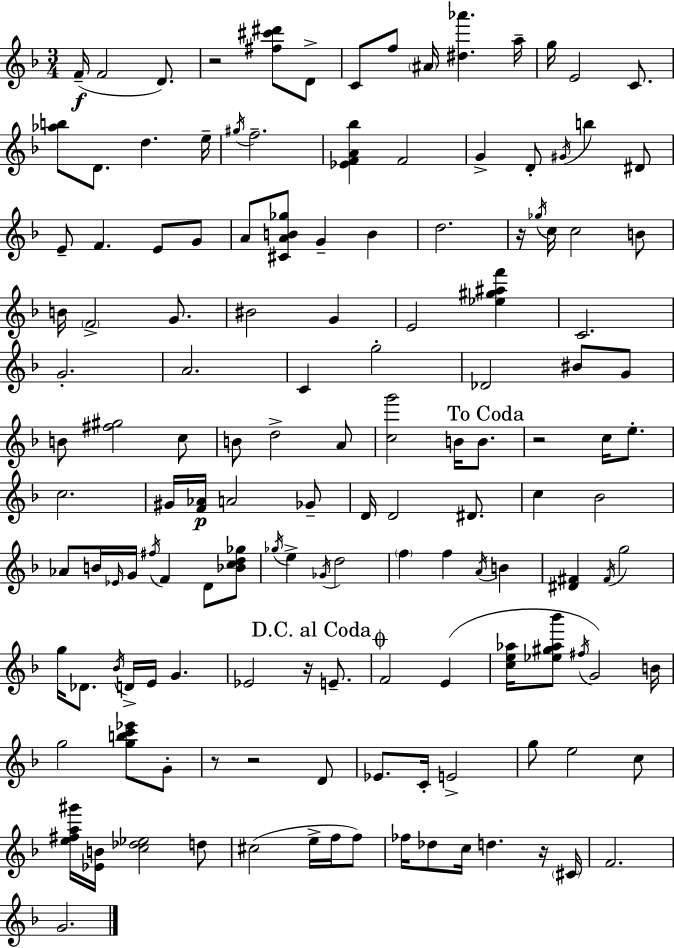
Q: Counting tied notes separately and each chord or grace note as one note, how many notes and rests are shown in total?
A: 141